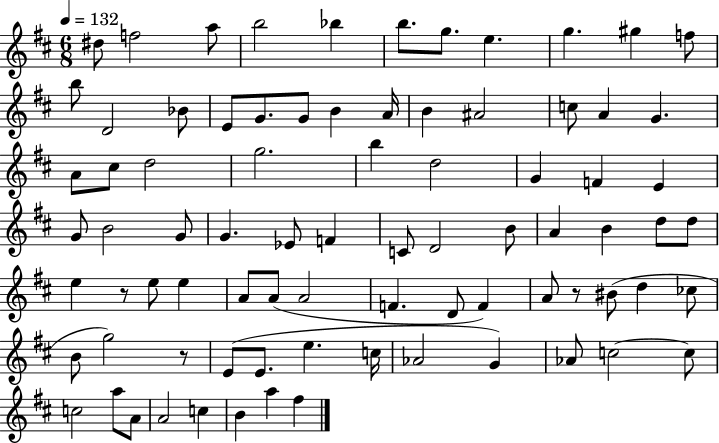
{
  \clef treble
  \numericTimeSignature
  \time 6/8
  \key d \major
  \tempo 4 = 132
  dis''8 f''2 a''8 | b''2 bes''4 | b''8. g''8. e''4. | g''4. gis''4 f''8 | \break b''8 d'2 bes'8 | e'8 g'8. g'8 b'4 a'16 | b'4 ais'2 | c''8 a'4 g'4. | \break a'8 cis''8 d''2 | g''2. | b''4 d''2 | g'4 f'4 e'4 | \break g'8 b'2 g'8 | g'4. ees'8 f'4 | c'8 d'2 b'8 | a'4 b'4 d''8 d''8 | \break e''4 r8 e''8 e''4 | a'8 a'8( a'2 | f'4. d'8 f'4) | a'8 r8 bis'8( d''4 ces''8 | \break b'8 g''2) r8 | e'8( e'8. e''4. c''16 | aes'2 g'4) | aes'8 c''2~ c''8 | \break c''2 a''8 a'8 | a'2 c''4 | b'4 a''4 fis''4 | \bar "|."
}